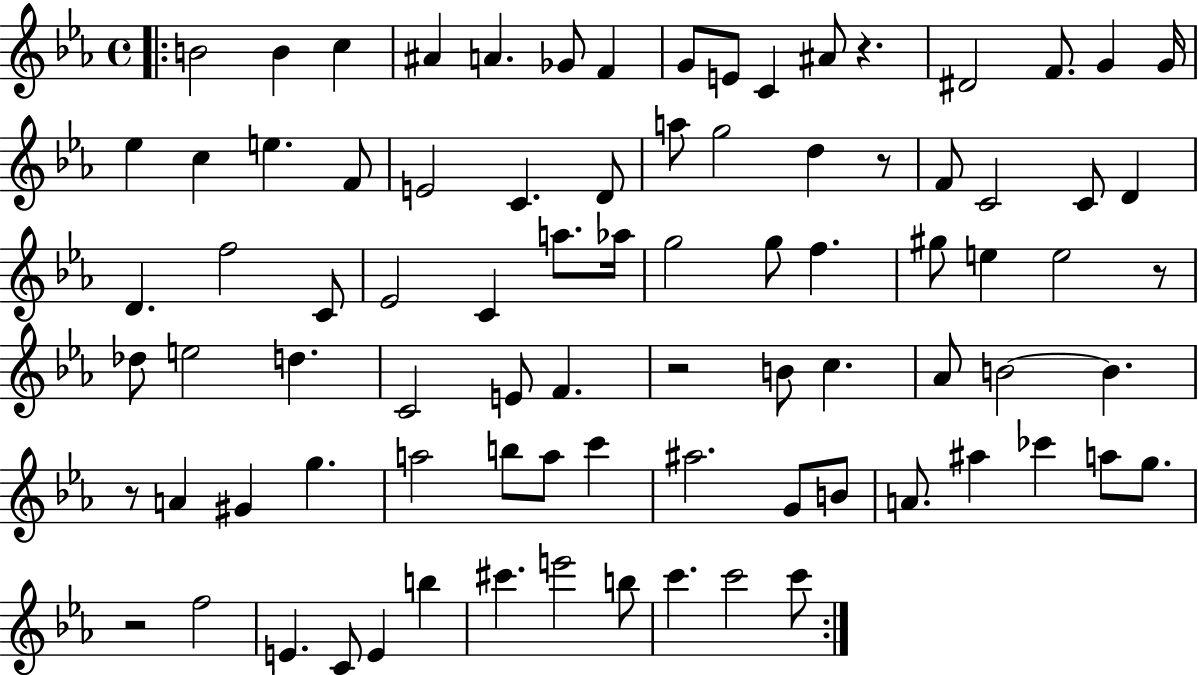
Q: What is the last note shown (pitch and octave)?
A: C6